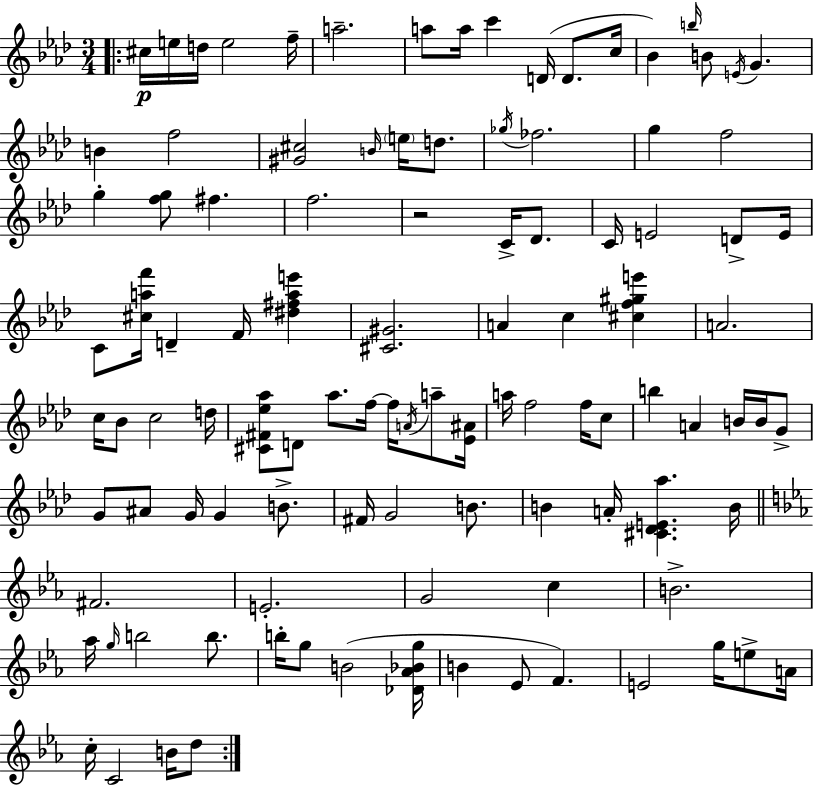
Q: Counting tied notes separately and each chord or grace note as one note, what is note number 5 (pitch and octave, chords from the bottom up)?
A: F5